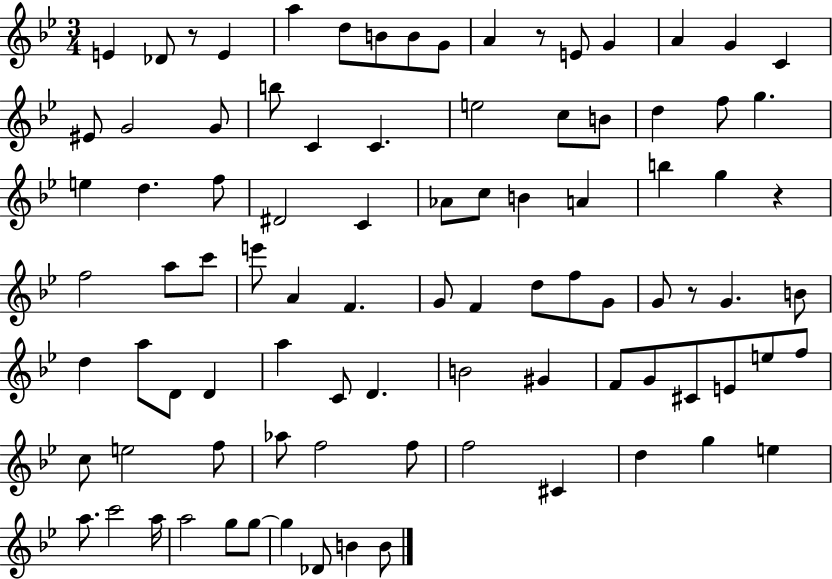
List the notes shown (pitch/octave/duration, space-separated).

E4/q Db4/e R/e E4/q A5/q D5/e B4/e B4/e G4/e A4/q R/e E4/e G4/q A4/q G4/q C4/q E#4/e G4/h G4/e B5/e C4/q C4/q. E5/h C5/e B4/e D5/q F5/e G5/q. E5/q D5/q. F5/e D#4/h C4/q Ab4/e C5/e B4/q A4/q B5/q G5/q R/q F5/h A5/e C6/e E6/e A4/q F4/q. G4/e F4/q D5/e F5/e G4/e G4/e R/e G4/q. B4/e D5/q A5/e D4/e D4/q A5/q C4/e D4/q. B4/h G#4/q F4/e G4/e C#4/e E4/e E5/e F5/e C5/e E5/h F5/e Ab5/e F5/h F5/e F5/h C#4/q D5/q G5/q E5/q A5/e. C6/h A5/s A5/h G5/e G5/e G5/q Db4/e B4/q B4/e